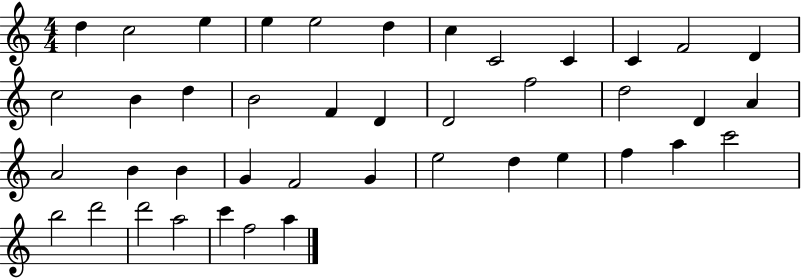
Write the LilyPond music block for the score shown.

{
  \clef treble
  \numericTimeSignature
  \time 4/4
  \key c \major
  d''4 c''2 e''4 | e''4 e''2 d''4 | c''4 c'2 c'4 | c'4 f'2 d'4 | \break c''2 b'4 d''4 | b'2 f'4 d'4 | d'2 f''2 | d''2 d'4 a'4 | \break a'2 b'4 b'4 | g'4 f'2 g'4 | e''2 d''4 e''4 | f''4 a''4 c'''2 | \break b''2 d'''2 | d'''2 a''2 | c'''4 f''2 a''4 | \bar "|."
}